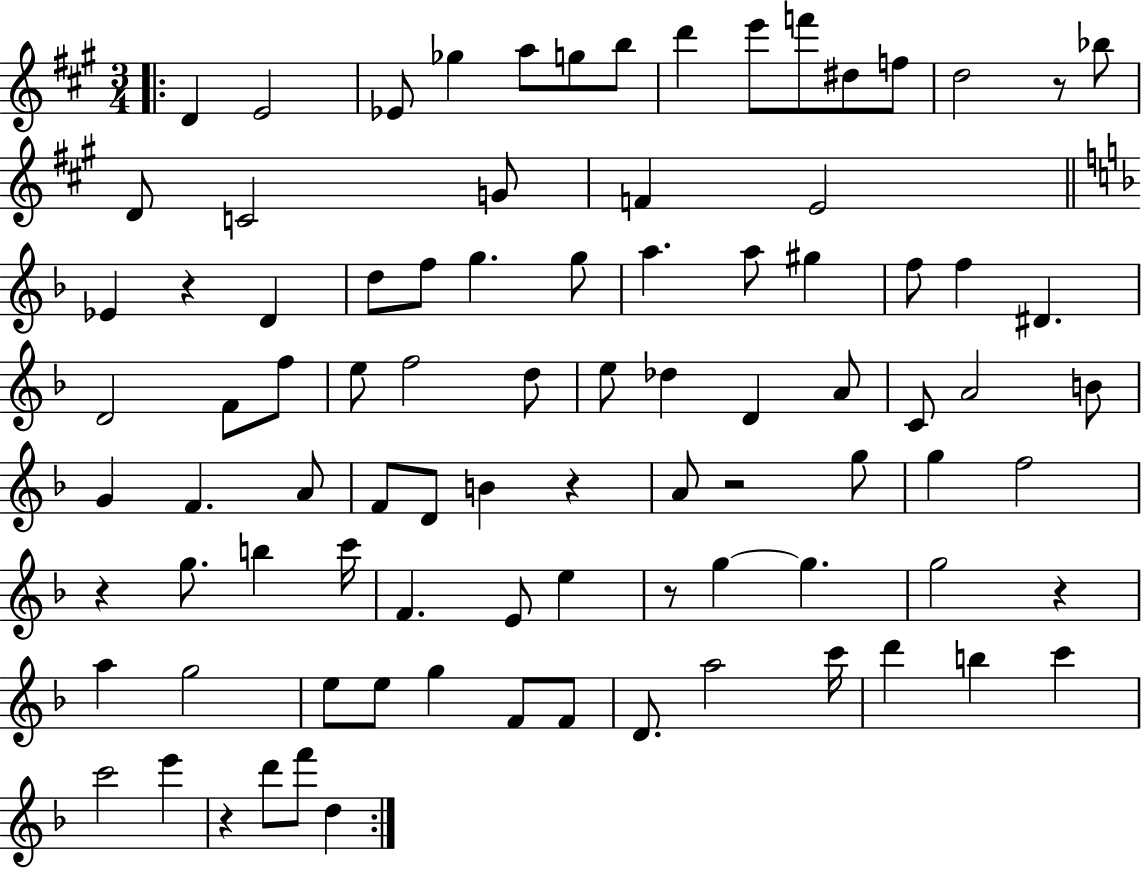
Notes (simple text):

D4/q E4/h Eb4/e Gb5/q A5/e G5/e B5/e D6/q E6/e F6/e D#5/e F5/e D5/h R/e Bb5/e D4/e C4/h G4/e F4/q E4/h Eb4/q R/q D4/q D5/e F5/e G5/q. G5/e A5/q. A5/e G#5/q F5/e F5/q D#4/q. D4/h F4/e F5/e E5/e F5/h D5/e E5/e Db5/q D4/q A4/e C4/e A4/h B4/e G4/q F4/q. A4/e F4/e D4/e B4/q R/q A4/e R/h G5/e G5/q F5/h R/q G5/e. B5/q C6/s F4/q. E4/e E5/q R/e G5/q G5/q. G5/h R/q A5/q G5/h E5/e E5/e G5/q F4/e F4/e D4/e. A5/h C6/s D6/q B5/q C6/q C6/h E6/q R/q D6/e F6/e D5/q